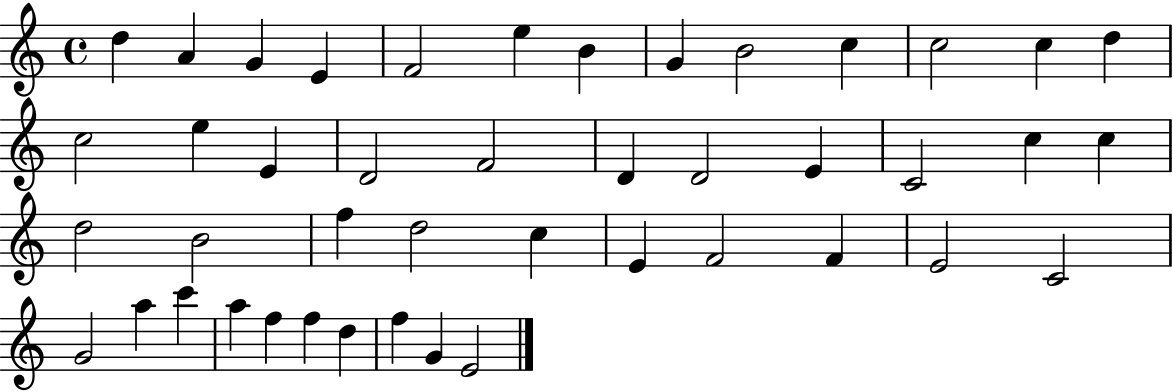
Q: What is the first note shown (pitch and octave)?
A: D5